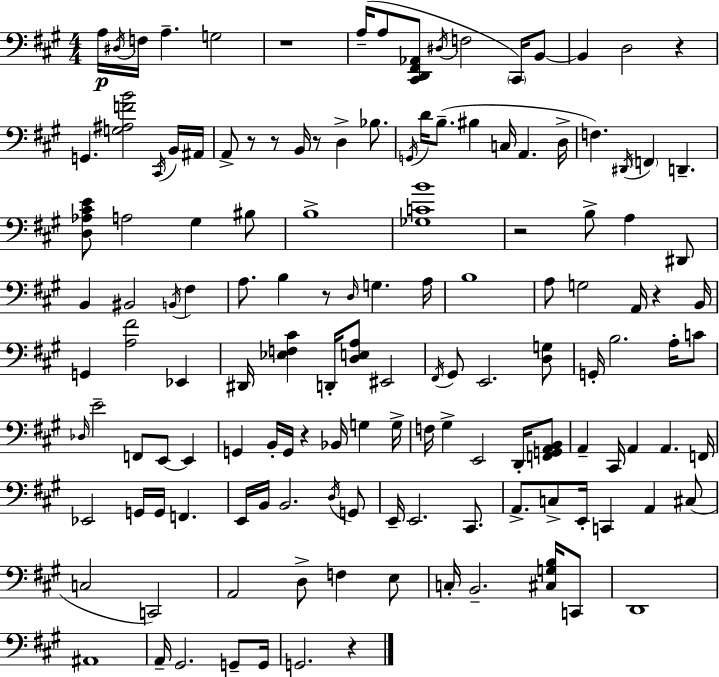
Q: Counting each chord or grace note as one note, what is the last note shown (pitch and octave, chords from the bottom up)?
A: G2